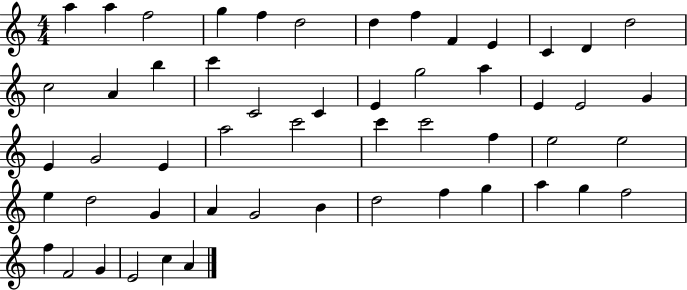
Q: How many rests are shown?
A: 0